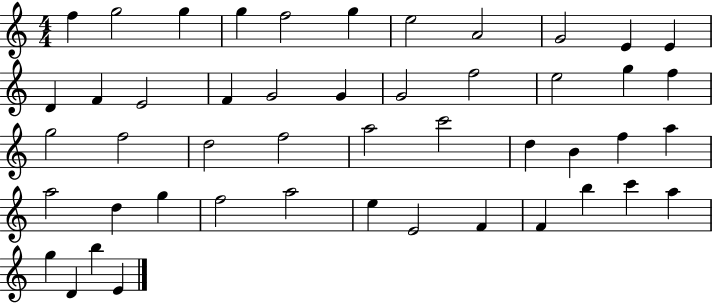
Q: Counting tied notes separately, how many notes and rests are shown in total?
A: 48